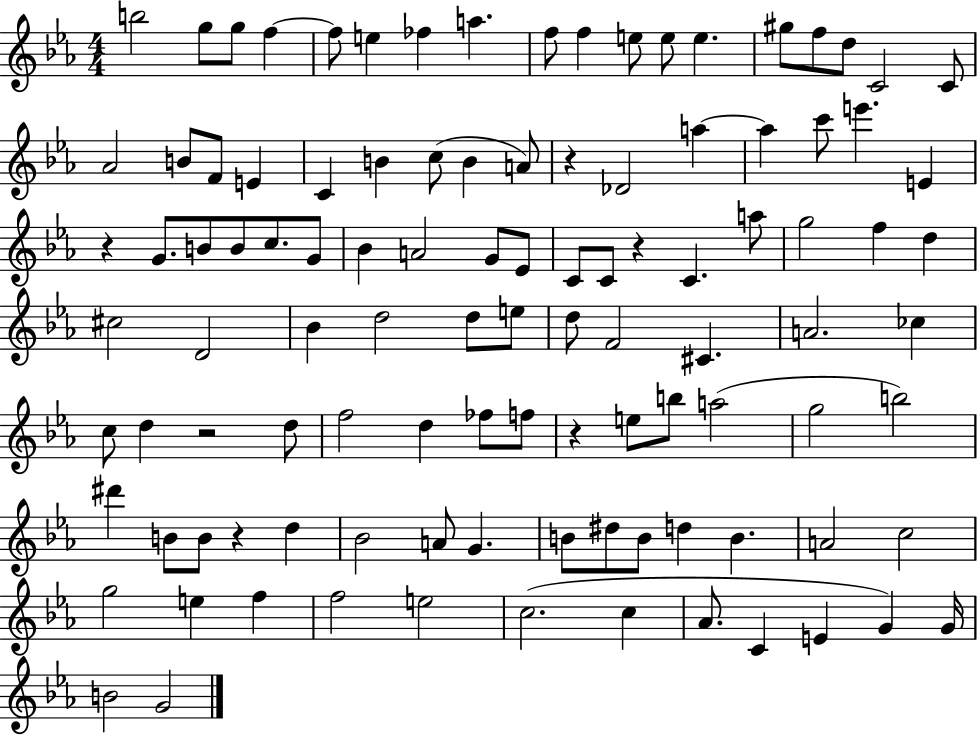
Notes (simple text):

B5/h G5/e G5/e F5/q F5/e E5/q Fb5/q A5/q. F5/e F5/q E5/e E5/e E5/q. G#5/e F5/e D5/e C4/h C4/e Ab4/h B4/e F4/e E4/q C4/q B4/q C5/e B4/q A4/e R/q Db4/h A5/q A5/q C6/e E6/q. E4/q R/q G4/e. B4/e B4/e C5/e. G4/e Bb4/q A4/h G4/e Eb4/e C4/e C4/e R/q C4/q. A5/e G5/h F5/q D5/q C#5/h D4/h Bb4/q D5/h D5/e E5/e D5/e F4/h C#4/q. A4/h. Cb5/q C5/e D5/q R/h D5/e F5/h D5/q Fb5/e F5/e R/q E5/e B5/e A5/h G5/h B5/h D#6/q B4/e B4/e R/q D5/q Bb4/h A4/e G4/q. B4/e D#5/e B4/e D5/q B4/q. A4/h C5/h G5/h E5/q F5/q F5/h E5/h C5/h. C5/q Ab4/e. C4/q E4/q G4/q G4/s B4/h G4/h